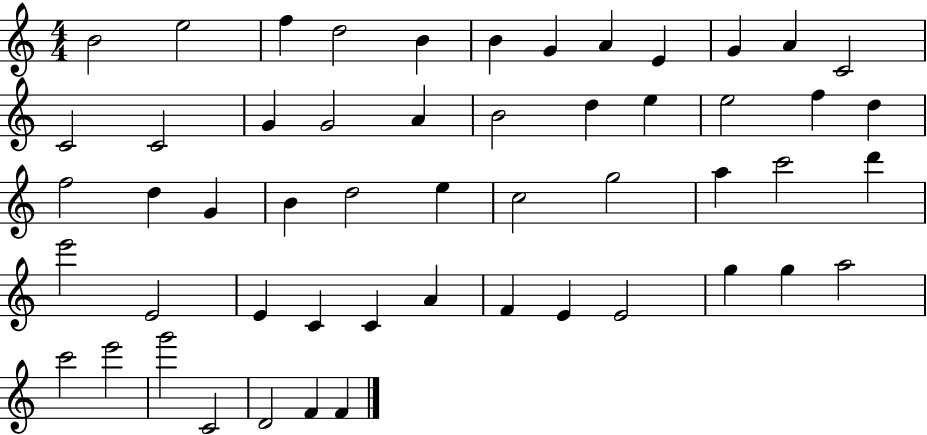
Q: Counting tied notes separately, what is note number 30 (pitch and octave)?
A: C5